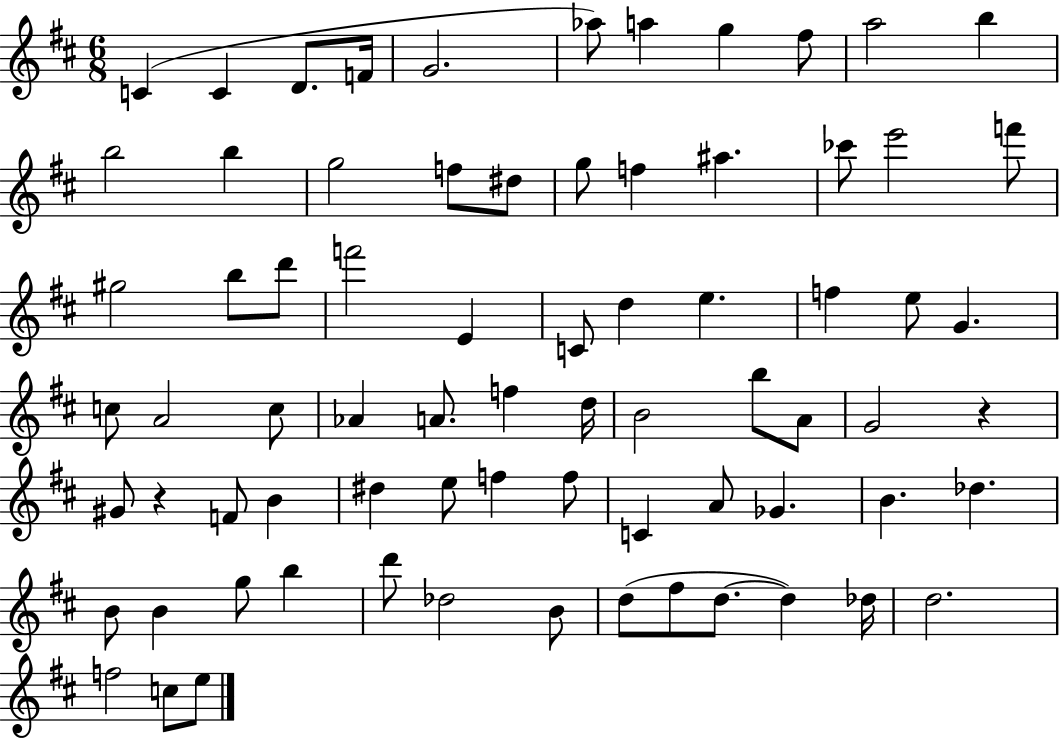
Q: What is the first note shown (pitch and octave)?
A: C4